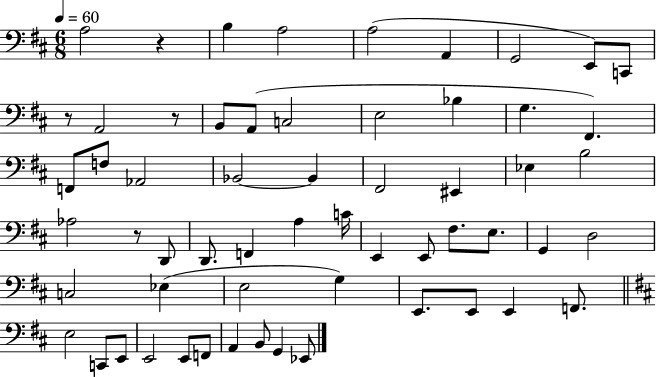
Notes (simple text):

A3/h R/q B3/q A3/h A3/h A2/q G2/h E2/e C2/e R/e A2/h R/e B2/e A2/e C3/h E3/h Bb3/q G3/q. F#2/q. F2/e F3/e Ab2/h Bb2/h Bb2/q F#2/h E#2/q Eb3/q B3/h Ab3/h R/e D2/e D2/e. F2/q A3/q C4/s E2/q E2/e F#3/e. E3/e. G2/q D3/h C3/h Eb3/q E3/h G3/q E2/e. E2/e E2/q F2/e. E3/h C2/e E2/e E2/h E2/e F2/e A2/q B2/e G2/q Eb2/e